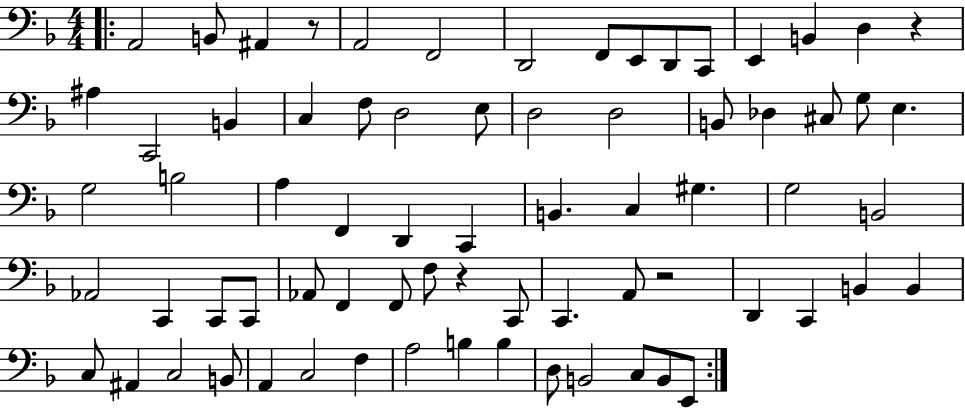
{
  \clef bass
  \numericTimeSignature
  \time 4/4
  \key f \major
  \repeat volta 2 { \bar ".|:" a,2 b,8 ais,4 r8 | a,2 f,2 | d,2 f,8 e,8 d,8 c,8 | e,4 b,4 d4 r4 | \break ais4 c,2 b,4 | c4 f8 d2 e8 | d2 d2 | b,8 des4 cis8 g8 e4. | \break g2 b2 | a4 f,4 d,4 c,4 | b,4. c4 gis4. | g2 b,2 | \break aes,2 c,4 c,8 c,8 | aes,8 f,4 f,8 f8 r4 c,8 | c,4. a,8 r2 | d,4 c,4 b,4 b,4 | \break c8 ais,4 c2 b,8 | a,4 c2 f4 | a2 b4 b4 | d8 b,2 c8 b,8 e,8 | \break }
}